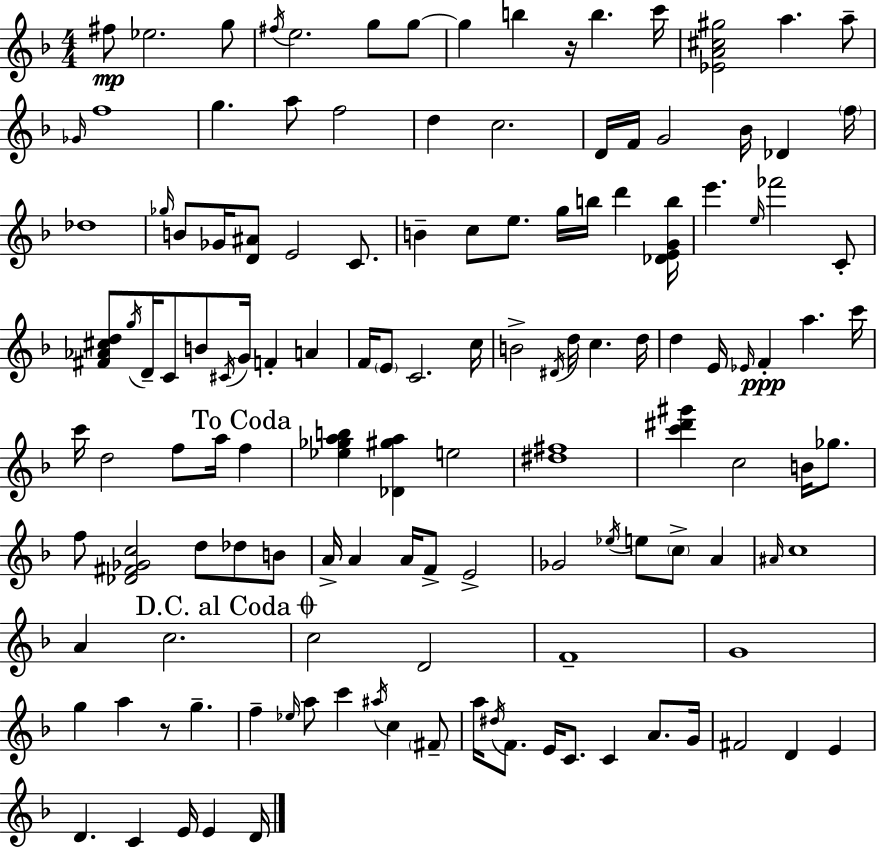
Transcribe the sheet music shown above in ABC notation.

X:1
T:
M:4/4
L:1/8
K:Dm
!mp!^f _e6 g | {/^f/2} e6 g g- | g2 =b2 z/2 =b3 c'/2 | [_EA^c^g]4 a3 !tenuto!a |
{_G/2} f8 | g3 a f4 | d2 c6 | D/2 F/2 G4 B/2 _D2 f/2 |
_d8 | {_g/2} =B _G/2 [D^A] E4 C3/2 | !tenuto!=B2 c e3/2 g/2 =b/2 d'2 [_DEG=b]/2 | e'3 {e/2} _f'4 .C |
[^F_A^cd] {/g/2} !tenuto!D/2 =C =B {/^C/2} G/2 .=F2 =A2 | F/2 E C6 c/2 | !accent!=B4 {/^D/2} =d/2 c3 =d/2 | d2 E/2 {_E/2} !ppp!.F2 a3 c'/2 |
c'/2 d4 f a/2 f2 "^To Coda"| [_e_ga=b]2 [_D^ga]2 =e4 | [^d^f]8 | [c'^d'^g']2 c4 =B/2 _g3/2 |
f [_D^F_Gc]4 =d _d =B | !accent!A/2 A2 A/2 !accent!F !accent!E4 | _G4 {/_e/2} =e !accent!c A2 | {^A/2} c8 |
A2 c6 "^D.C. al Coda"| !coda!c4 D4 | !tenuto!F8 | G8 |
g2 a2 z !tenuto!g3 | !tenuto!f2 {_e/2} a c'2 {/^a/2} c2 !tenuto!^F | a/2 {/^d/2} F3/2 E/2 C3/2 C2 A3/2 G/2 | ^F4 D2 E2 |
D3 C2 E/2 E2 D/2 |]